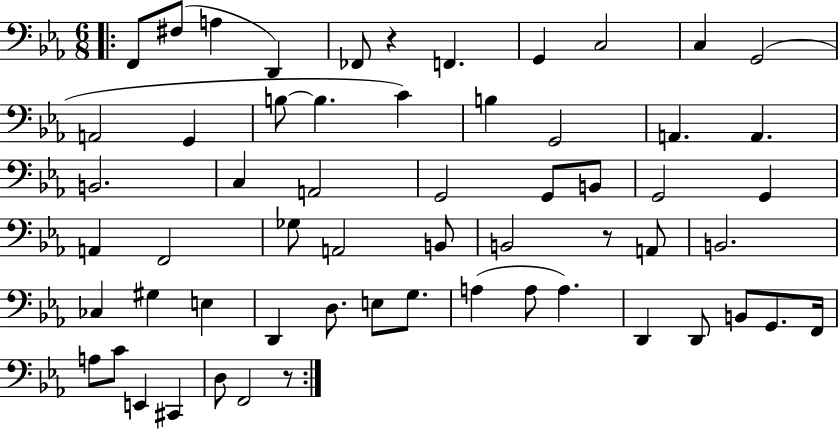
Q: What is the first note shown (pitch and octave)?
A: F2